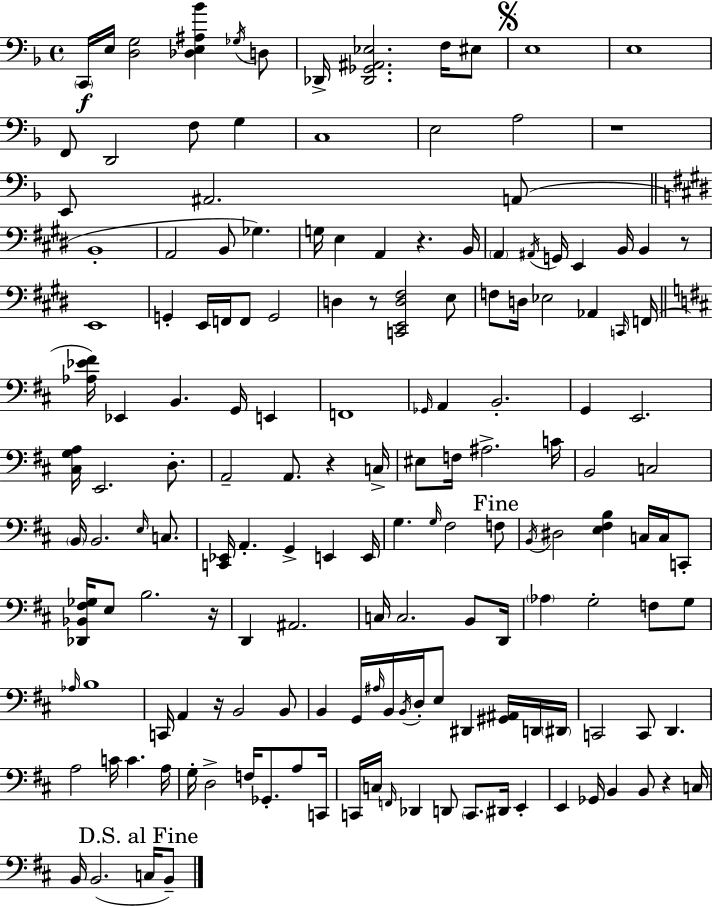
{
  \clef bass
  \time 4/4
  \defaultTimeSignature
  \key d \minor
  \parenthesize c,16\f e16 <d g>2 <des e ais bes'>4 \acciaccatura { ges16 } d8 | des,16-> <des, ges, ais, ees>2. f16 eis8 | \mark \markup { \musicglyph "scripts.segno" } e1 | e1 | \break f,8 d,2 f8 g4 | c1 | e2 a2 | r1 | \break e,8 ais,2. a,8( | \bar "||" \break \key e \major b,1-. | a,2 b,8 ges4.) | g16 e4 a,4 r4. b,16 | \parenthesize a,4 \acciaccatura { ais,16 } g,16 e,4 b,16 b,4 r8 | \break e,1 | g,4-. e,16 f,16 f,8 g,2 | d4 r8 <c, e, d fis>2 e8 | f8 d16 ees2 aes,4 \grace { c,16 }( f,16 | \break \bar "||" \break \key d \major <aes ees' fis'>16) ees,4 b,4. g,16 e,4 | f,1 | \grace { ges,16 } a,4 b,2.-. | g,4 e,2. | \break <cis g a>16 e,2. d8.-. | a,2-- a,8. r4 c16-> | eis8 f16 ais2.-> c'16 | b,2 c2 | \break \parenthesize b,16 b,2. \grace { e16 } c8. | <c, ees,>16 a,4.-. g,4-> e,4 e,16 | g4. \grace { g16 } fis2 f8 | \once \override Score.RehearsalMark.break-visibility = #begin-of-line-invisible \once \override Score.RehearsalMark.self-alignment-X = #RIGHT \mark "Fine" \acciaccatura { b,16 } dis2 <e fis b>4 c16 c16 c,8-. | \break <des, bes, fis ges>16 e8 b2. r16 | d,4 ais,2. | c16 c2. b,8 d,16 | \parenthesize aes4 g2-. f8 g8 | \break \grace { aes16 } b1 | c,16 a,4 r16 b,2 b,8 | b,4 g,16 \grace { ais16 } b,16 \acciaccatura { b,16 } d16-. e8 dis,4 <gis, ais,>16 d,16 \parenthesize dis,16 | c,2 c,8 d,4. | \break a2 c'16 c'4. a16 | g16-. d2-> f16 ges,8.-. a8 c,16 | c,16 c16 \grace { f,16 } des,4 d,8 \parenthesize c,8. dis,16 e,4-. | e,4 ges,16 b,4 b,8 r4 c16 | \break b,16 b,2.( c16 b,8--) | \once \override Score.RehearsalMark.break-visibility = #begin-of-line-invisible \once \override Score.RehearsalMark.self-alignment-X = #RIGHT \mark "D.S. al Fine" \bar "|."
}